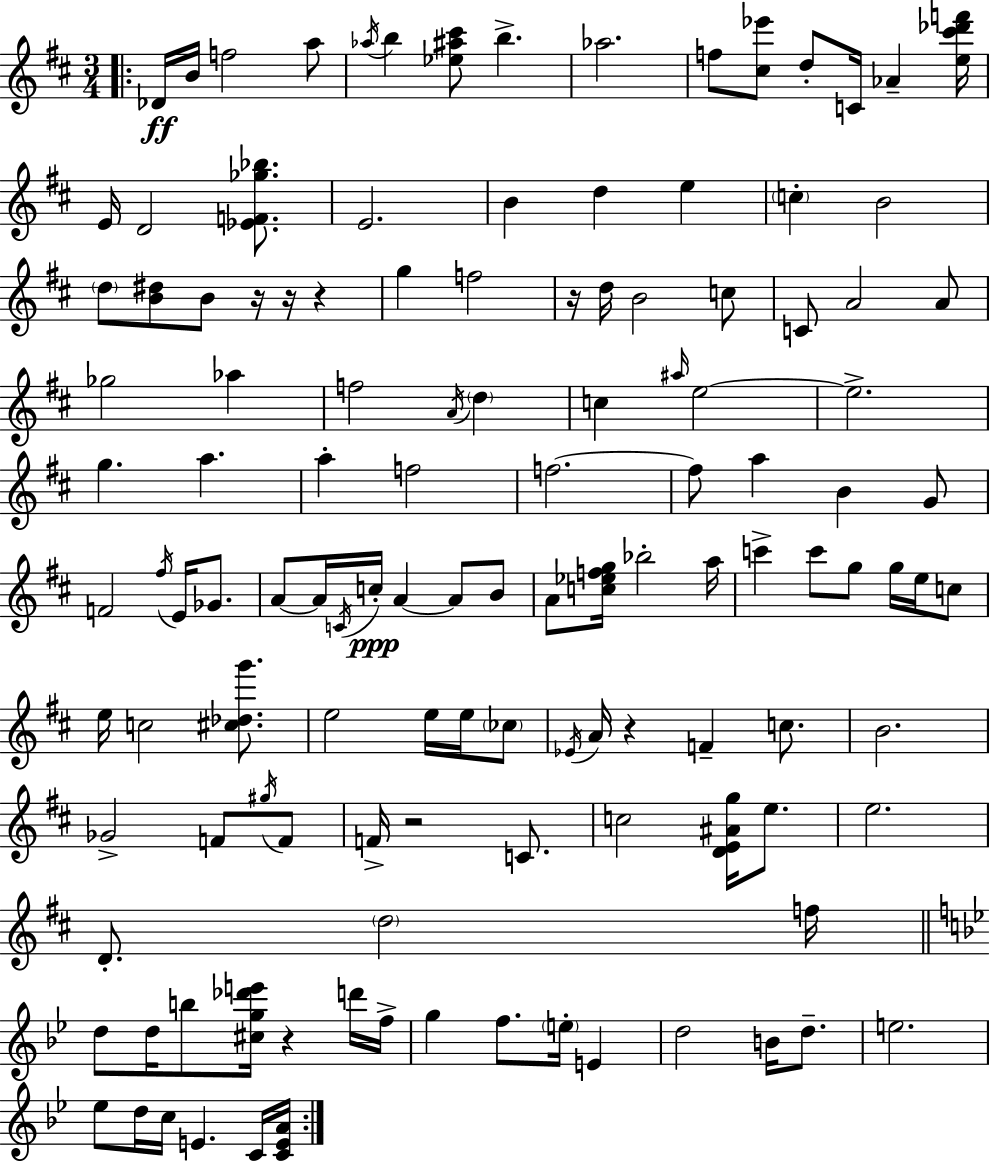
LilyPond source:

{
  \clef treble
  \numericTimeSignature
  \time 3/4
  \key d \major
  \repeat volta 2 { \bar ".|:" des'16\ff b'16 f''2 a''8 | \acciaccatura { aes''16 } b''4 <ees'' ais'' cis'''>8 b''4.-> | aes''2. | f''8 <cis'' ees'''>8 d''8-. c'16 aes'4-- <e'' cis''' des''' f'''>16 | \break e'16 d'2 <ees' f' ges'' bes''>8. | e'2. | b'4 d''4 e''4 | \parenthesize c''4-. b'2 | \break \parenthesize d''8 <b' dis''>8 b'8 r16 r16 r4 | g''4 f''2 | r16 d''16 b'2 c''8 | c'8 a'2 a'8 | \break ges''2 aes''4 | f''2 \acciaccatura { a'16 } \parenthesize d''4 | c''4 \grace { ais''16 } e''2~ | e''2.-> | \break g''4. a''4. | a''4-. f''2 | f''2.~ | f''8 a''4 b'4 g'8 | \break f'2 \acciaccatura { fis''16 } e'16 ges'8. | a'8~ a'16 \acciaccatura { c'16 }\ppp c''16-. a'4~ a'8 b'8 | a'8 <c'' ees'' f'' g''>16 bes''2-. a''16 | c'''4-> c'''8 g''8 g''16 e''16 c''8 | \break e''16 c''2 <cis'' des'' g'''>8. | e''2 e''16 e''16 \parenthesize ces''8 | \acciaccatura { ees'16 } a'16 r4 f'4-- c''8. | b'2. | \break ges'2-> f'8 \acciaccatura { gis''16 } f'8 | f'16-> r2 c'8. | c''2 <d' e' ais' g''>16 e''8. | e''2. | \break d'8.-. \parenthesize d''2 f''16 | \bar "||" \break \key bes \major d''8 d''16 b''8 <cis'' g'' des''' e'''>16 r4 d'''16 f''16-> | g''4 f''8. \parenthesize e''16-. e'4 | d''2 b'16 d''8.-- | e''2. | \break ees''8 d''16 c''16 e'4. c'16 <c' e' a'>16 | }
}